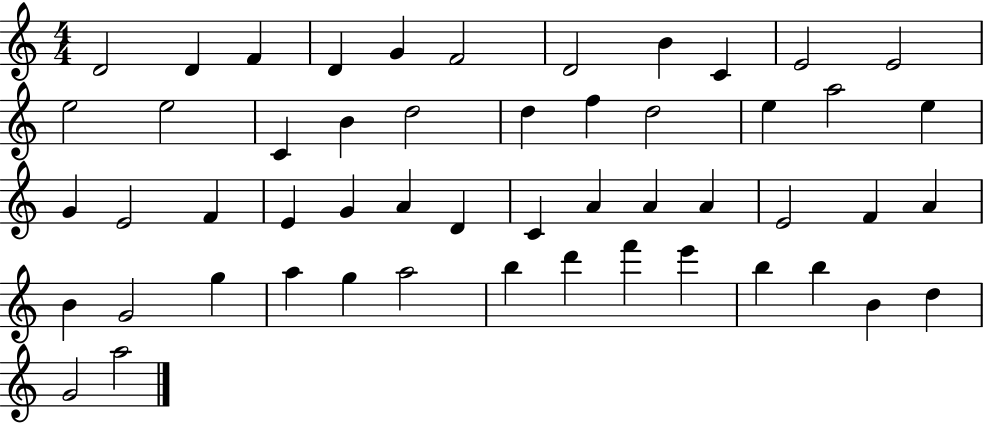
D4/h D4/q F4/q D4/q G4/q F4/h D4/h B4/q C4/q E4/h E4/h E5/h E5/h C4/q B4/q D5/h D5/q F5/q D5/h E5/q A5/h E5/q G4/q E4/h F4/q E4/q G4/q A4/q D4/q C4/q A4/q A4/q A4/q E4/h F4/q A4/q B4/q G4/h G5/q A5/q G5/q A5/h B5/q D6/q F6/q E6/q B5/q B5/q B4/q D5/q G4/h A5/h